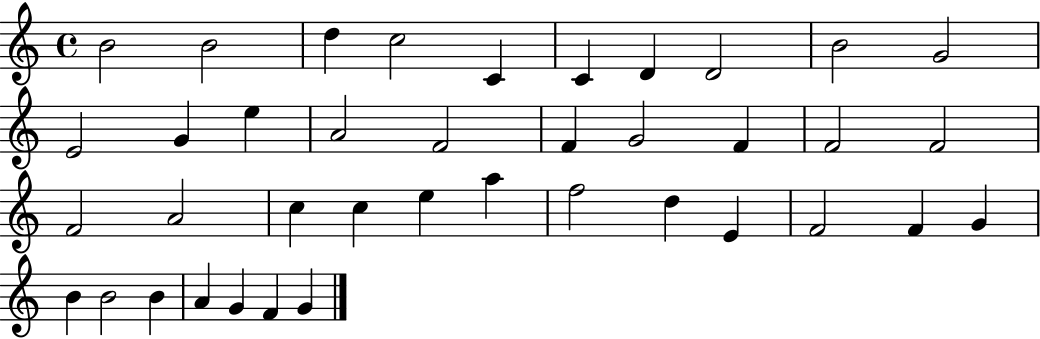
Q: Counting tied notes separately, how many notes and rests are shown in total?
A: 39